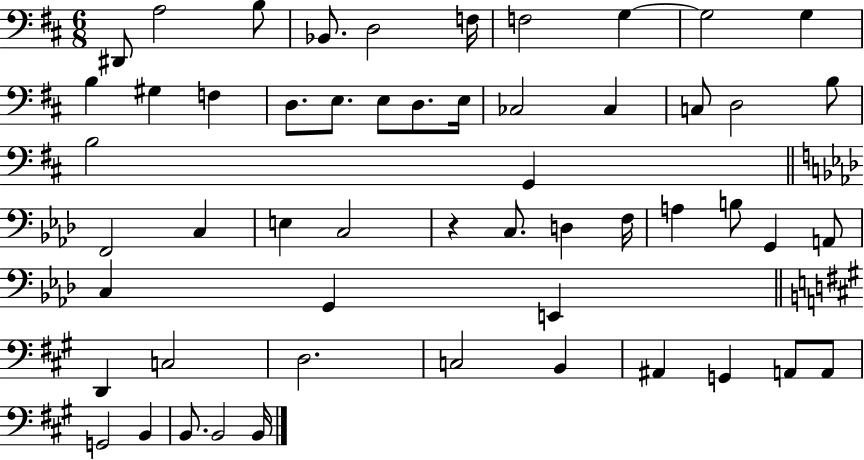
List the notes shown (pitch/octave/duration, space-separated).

D#2/e A3/h B3/e Bb2/e. D3/h F3/s F3/h G3/q G3/h G3/q B3/q G#3/q F3/q D3/e. E3/e. E3/e D3/e. E3/s Cb3/h Cb3/q C3/e D3/h B3/e B3/h G2/q F2/h C3/q E3/q C3/h R/q C3/e. D3/q F3/s A3/q B3/e G2/q A2/e C3/q G2/q E2/q D2/q C3/h D3/h. C3/h B2/q A#2/q G2/q A2/e A2/e G2/h B2/q B2/e. B2/h B2/s